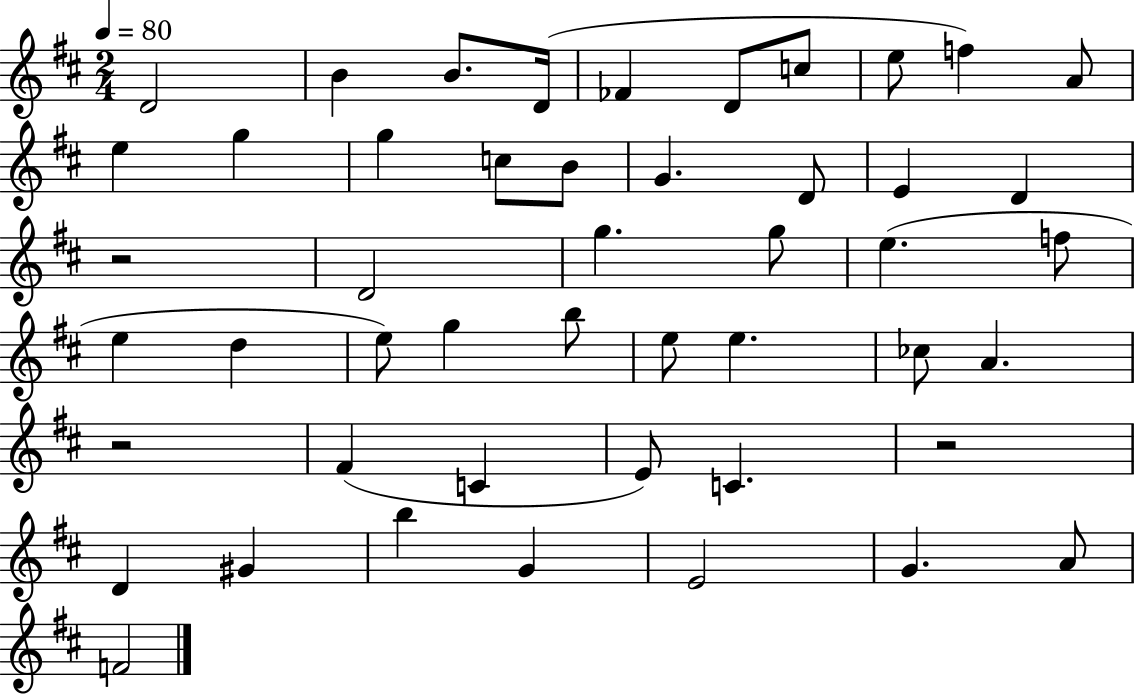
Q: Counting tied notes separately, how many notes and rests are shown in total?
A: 48